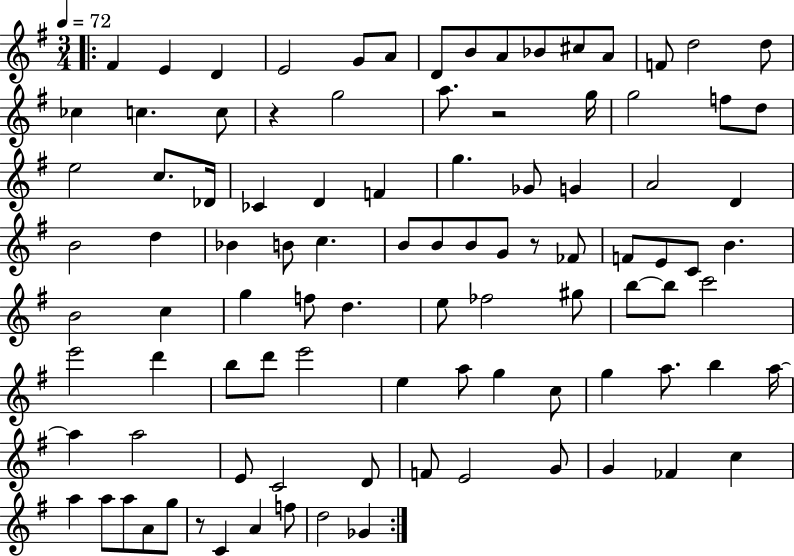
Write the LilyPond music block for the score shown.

{
  \clef treble
  \numericTimeSignature
  \time 3/4
  \key g \major
  \tempo 4 = 72
  \repeat volta 2 { \bar ".|:" fis'4 e'4 d'4 | e'2 g'8 a'8 | d'8 b'8 a'8 bes'8 cis''8 a'8 | f'8 d''2 d''8 | \break ces''4 c''4. c''8 | r4 g''2 | a''8. r2 g''16 | g''2 f''8 d''8 | \break e''2 c''8. des'16 | ces'4 d'4 f'4 | g''4. ges'8 g'4 | a'2 d'4 | \break b'2 d''4 | bes'4 b'8 c''4. | b'8 b'8 b'8 g'8 r8 fes'8 | f'8 e'8 c'8 b'4. | \break b'2 c''4 | g''4 f''8 d''4. | e''8 fes''2 gis''8 | b''8~ b''8 c'''2 | \break e'''2 d'''4 | b''8 d'''8 e'''2 | e''4 a''8 g''4 c''8 | g''4 a''8. b''4 a''16~ | \break a''4 a''2 | e'8 c'2 d'8 | f'8 e'2 g'8 | g'4 fes'4 c''4 | \break a''4 a''8 a''8 a'8 g''8 | r8 c'4 a'4 f''8 | d''2 ges'4 | }
}